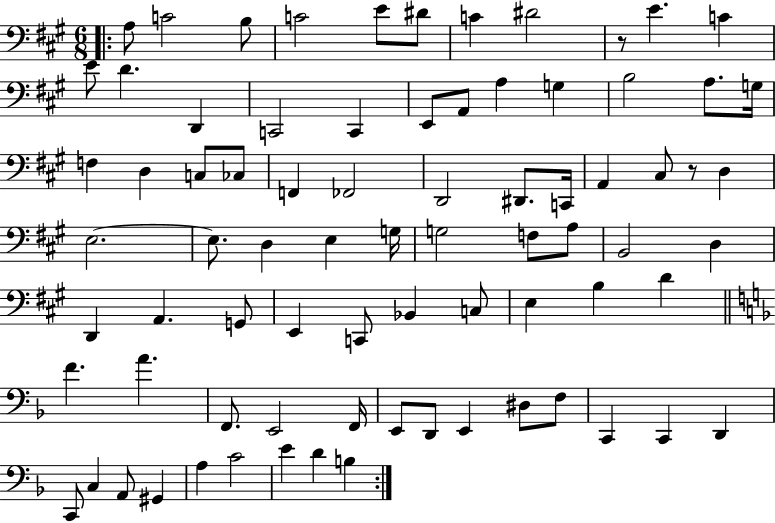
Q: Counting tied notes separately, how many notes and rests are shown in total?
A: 78